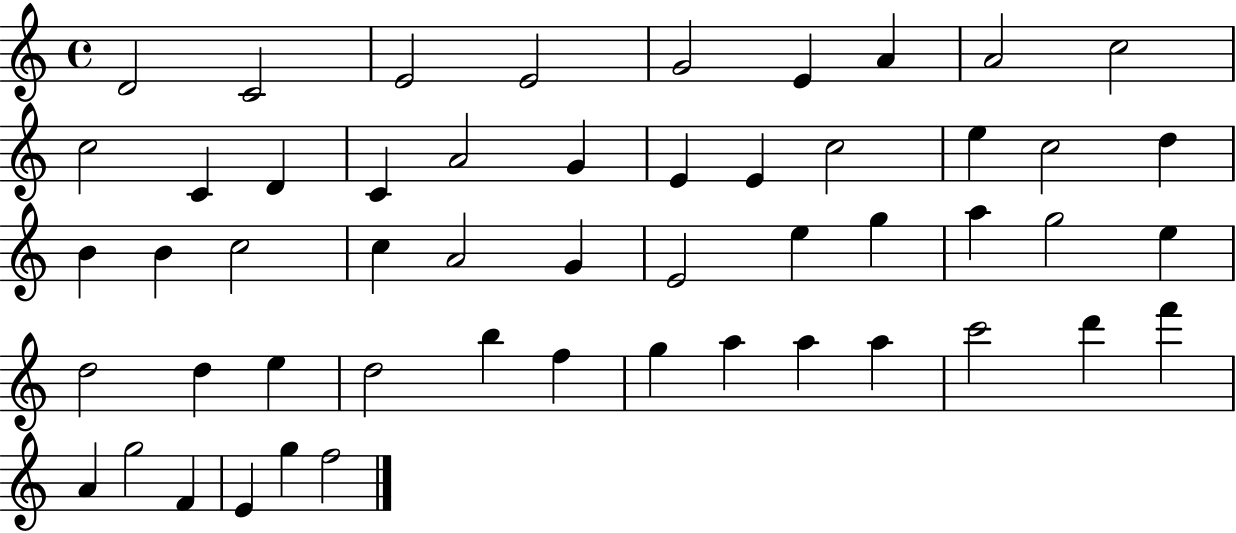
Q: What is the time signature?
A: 4/4